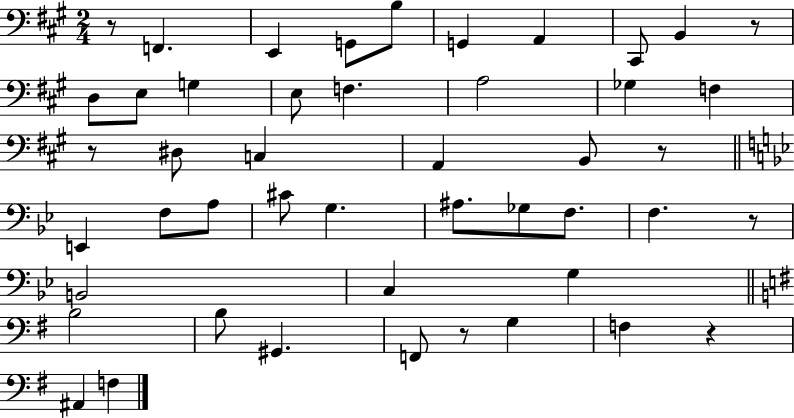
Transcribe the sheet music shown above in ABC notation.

X:1
T:
M:2/4
L:1/8
K:A clef=bass
z =F,,3 | E,,2 =G,, B, | =G,,2 A,,2 | C,, B,,2 z |
D, E, =G,2 | E, =F,3 | A,4 | _G,2 =F,2 |
z ^D, =C,2 | A,,2 B,, z ||
K:Bb clef=bass
=E,,2 F, A, | ^C G,3 | ^A,3/2 _G, F,3/2 | F,3 z |
=B,,4 | C,2 G,2 ||
K:G clef=bass
B,4 | B, ^G,,3 | =F,, z G,2 | =F,2 z2 |
^A,,2 =F,2 |]